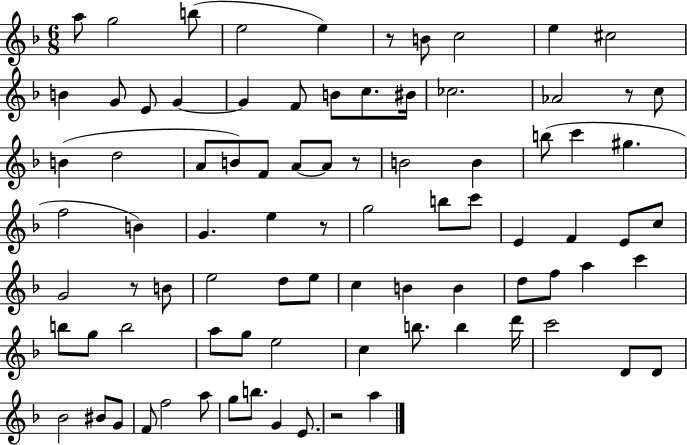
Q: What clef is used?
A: treble